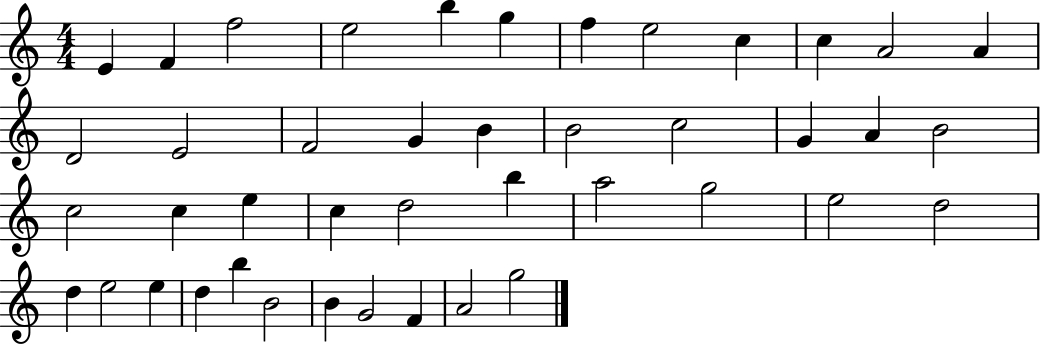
X:1
T:
M:4/4
L:1/8
K:C
E2 F2 f4 | e4 b2 g2 | f2 e4 c2 | c2 A4 A2 |
D4 E4 | F4 G2 B2 | B4 c4 | G2 A2 B4 |
c4 c2 e2 | c2 d4 b2 | a4 g4 | e4 d4 |
d2 e4 e2 | d2 b2 B4 | B2 G4 F2 | A4 g4 |]